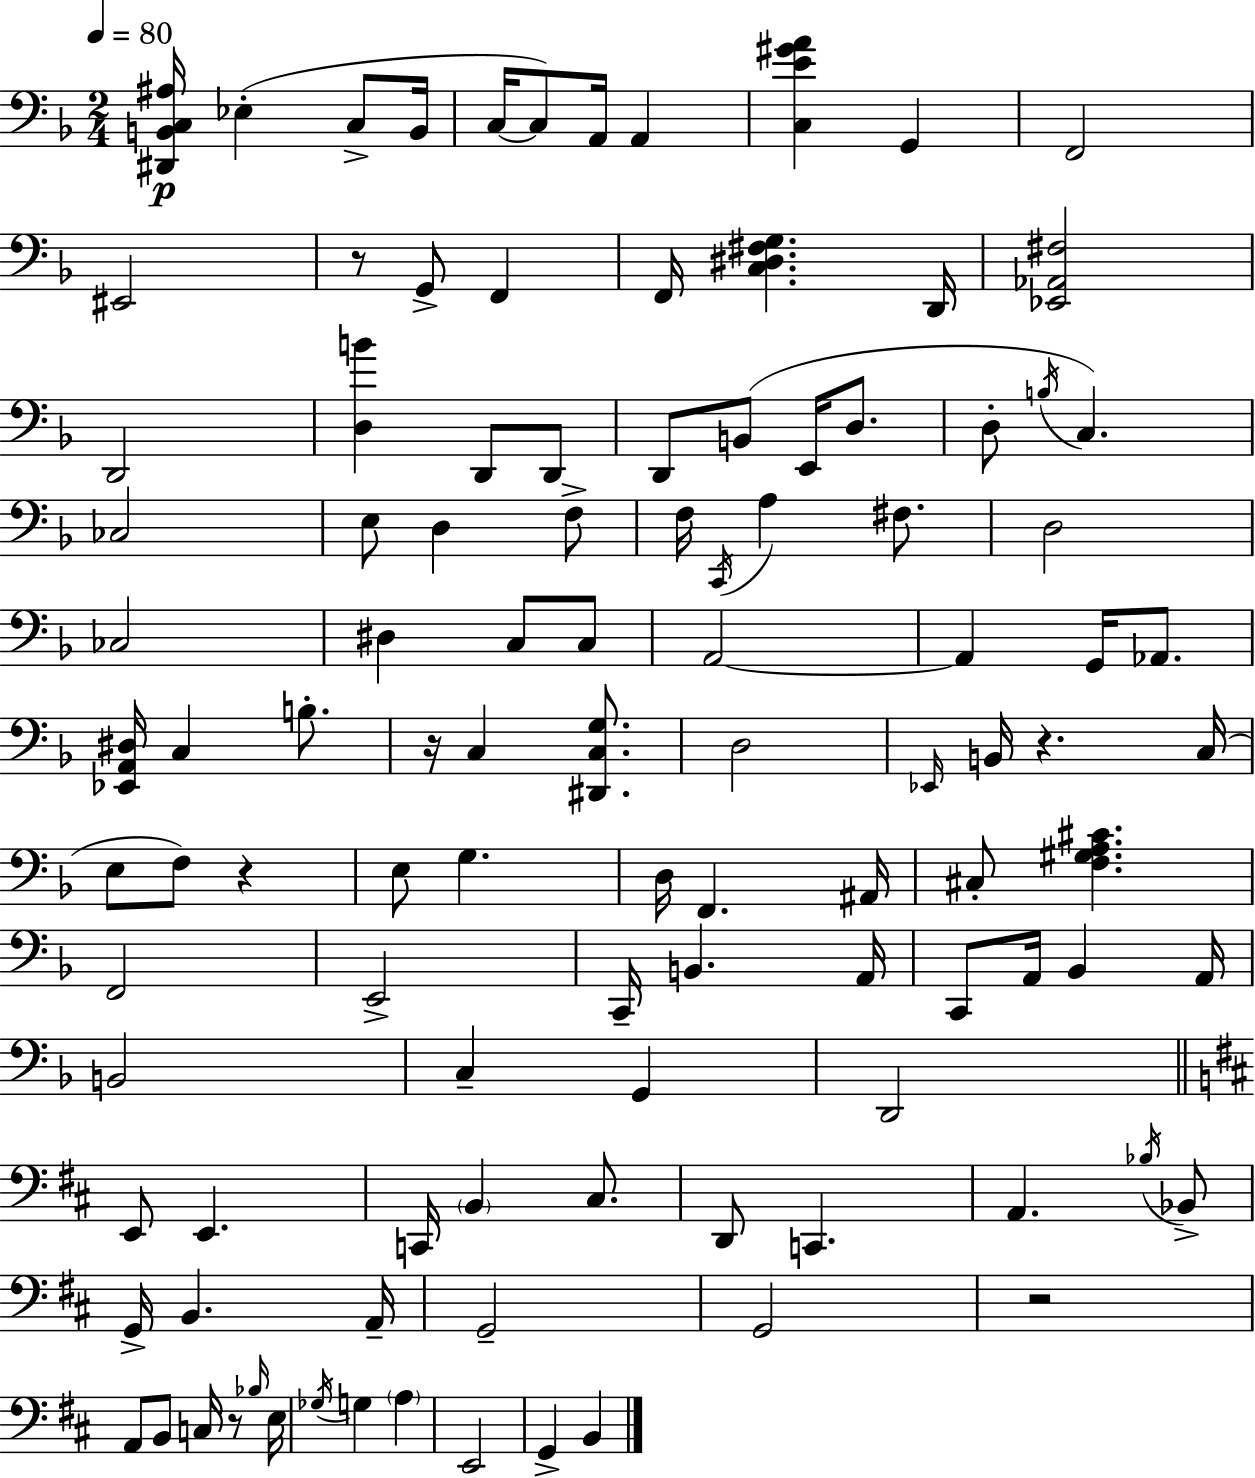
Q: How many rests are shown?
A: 6